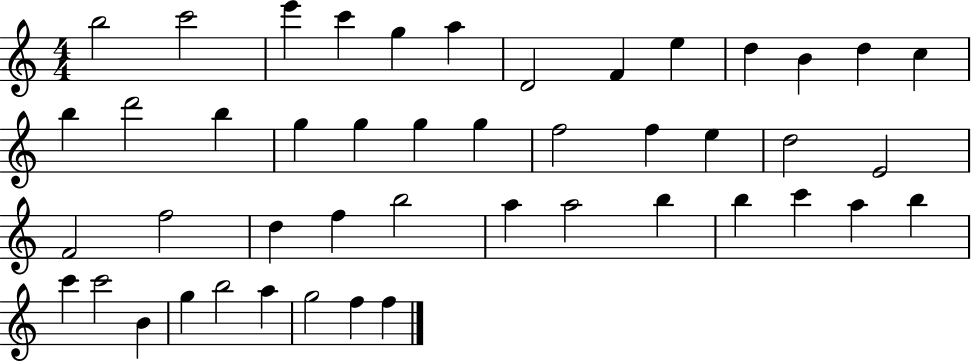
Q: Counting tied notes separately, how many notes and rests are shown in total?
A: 46